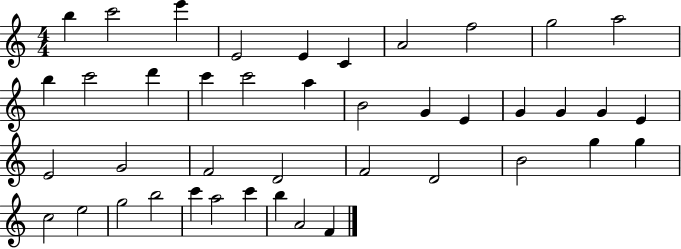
B5/q C6/h E6/q E4/h E4/q C4/q A4/h F5/h G5/h A5/h B5/q C6/h D6/q C6/q C6/h A5/q B4/h G4/q E4/q G4/q G4/q G4/q E4/q E4/h G4/h F4/h D4/h F4/h D4/h B4/h G5/q G5/q C5/h E5/h G5/h B5/h C6/q A5/h C6/q B5/q A4/h F4/q